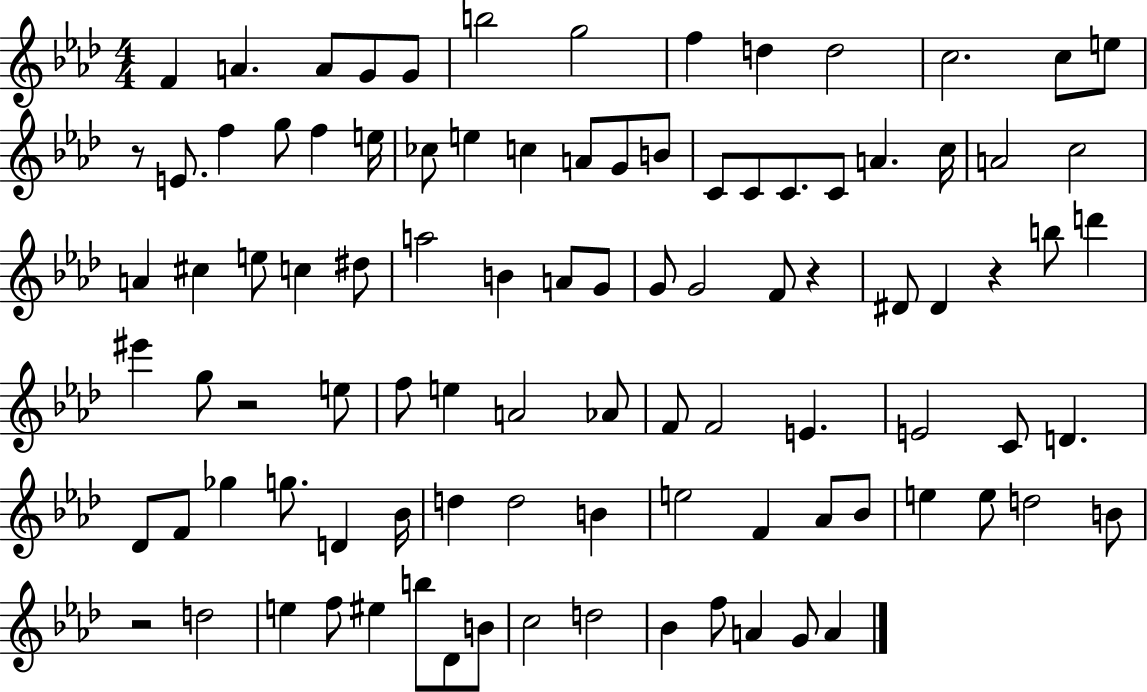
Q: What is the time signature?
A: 4/4